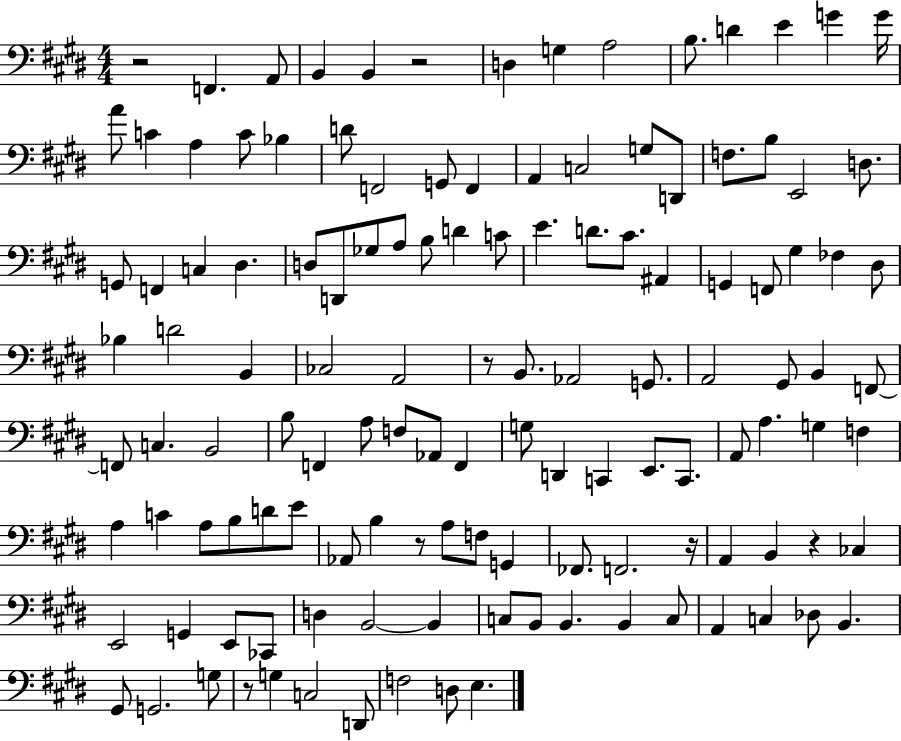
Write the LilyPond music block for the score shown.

{
  \clef bass
  \numericTimeSignature
  \time 4/4
  \key e \major
  r2 f,4. a,8 | b,4 b,4 r2 | d4 g4 a2 | b8. d'4 e'4 g'4 g'16 | \break a'8 c'4 a4 c'8 bes4 | d'8 f,2 g,8 f,4 | a,4 c2 g8 d,8 | f8. b8 e,2 d8. | \break g,8 f,4 c4 dis4. | d8 d,8 ges8 a8 b8 d'4 c'8 | e'4. d'8. cis'8. ais,4 | g,4 f,8 gis4 fes4 dis8 | \break bes4 d'2 b,4 | ces2 a,2 | r8 b,8. aes,2 g,8. | a,2 gis,8 b,4 f,8~ | \break f,8 c4. b,2 | b8 f,4 a8 f8 aes,8 f,4 | g8 d,4 c,4 e,8. c,8. | a,8 a4. g4 f4 | \break a4 c'4 a8 b8 d'8 e'8 | aes,8 b4 r8 a8 f8 g,4 | fes,8. f,2. r16 | a,4 b,4 r4 ces4 | \break e,2 g,4 e,8 ces,8 | d4 b,2~ b,4 | c8 b,8 b,4. b,4 c8 | a,4 c4 des8 b,4. | \break gis,8 g,2. g8 | r8 g4 c2 d,8 | f2 d8 e4. | \bar "|."
}